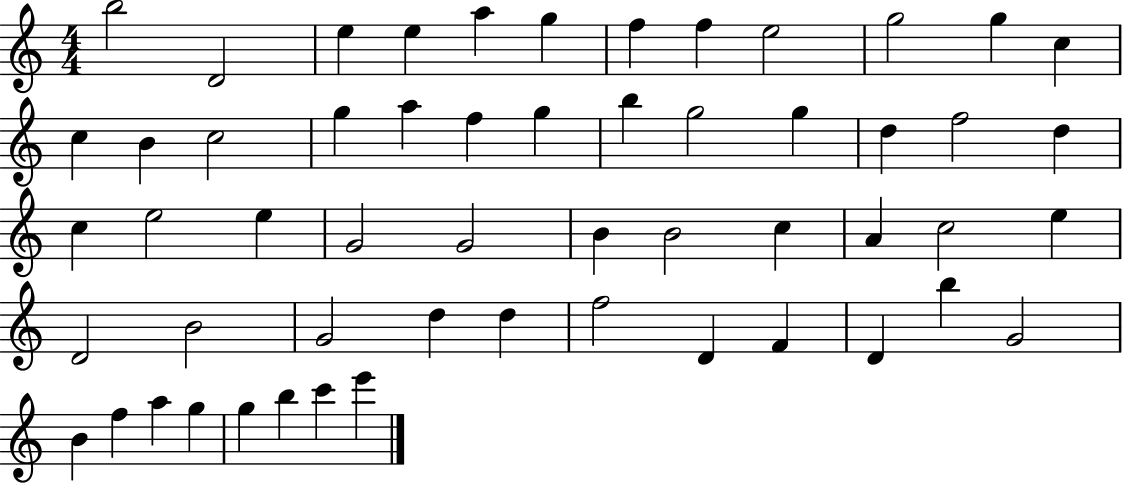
B5/h D4/h E5/q E5/q A5/q G5/q F5/q F5/q E5/h G5/h G5/q C5/q C5/q B4/q C5/h G5/q A5/q F5/q G5/q B5/q G5/h G5/q D5/q F5/h D5/q C5/q E5/h E5/q G4/h G4/h B4/q B4/h C5/q A4/q C5/h E5/q D4/h B4/h G4/h D5/q D5/q F5/h D4/q F4/q D4/q B5/q G4/h B4/q F5/q A5/q G5/q G5/q B5/q C6/q E6/q